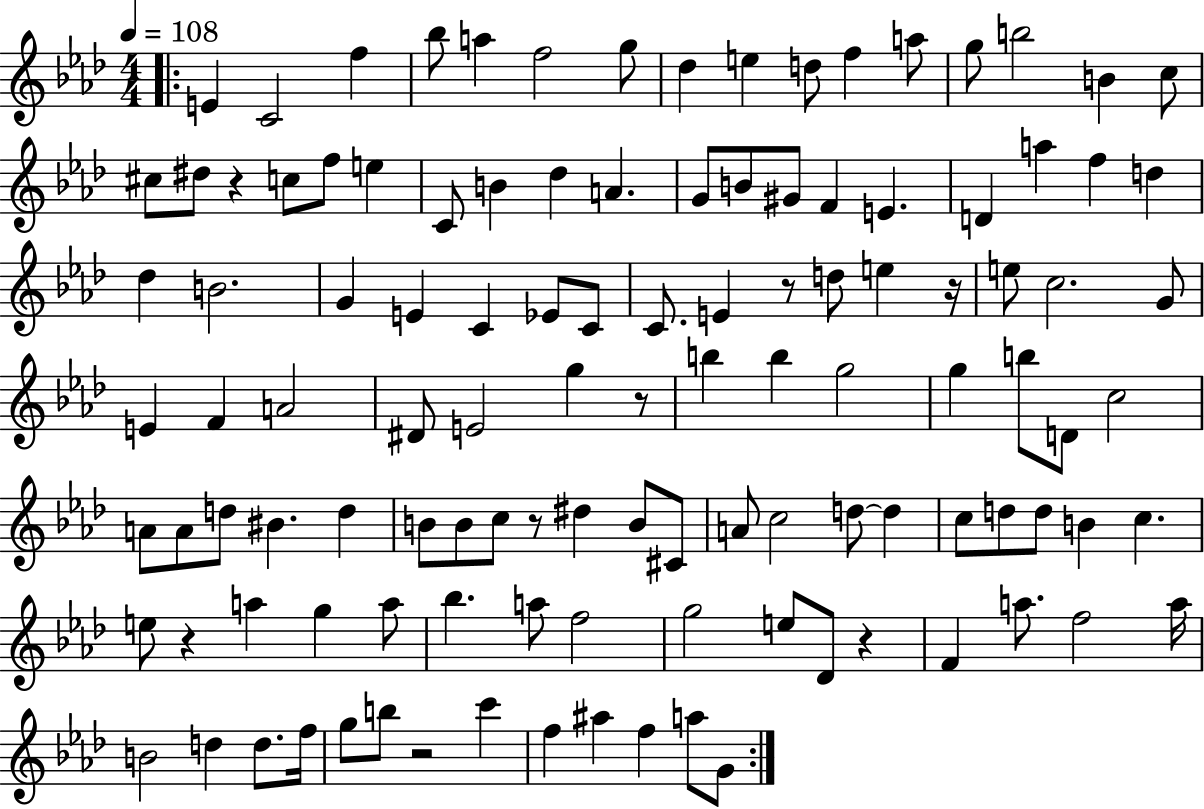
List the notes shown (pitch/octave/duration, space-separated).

E4/q C4/h F5/q Bb5/e A5/q F5/h G5/e Db5/q E5/q D5/e F5/q A5/e G5/e B5/h B4/q C5/e C#5/e D#5/e R/q C5/e F5/e E5/q C4/e B4/q Db5/q A4/q. G4/e B4/e G#4/e F4/q E4/q. D4/q A5/q F5/q D5/q Db5/q B4/h. G4/q E4/q C4/q Eb4/e C4/e C4/e. E4/q R/e D5/e E5/q R/s E5/e C5/h. G4/e E4/q F4/q A4/h D#4/e E4/h G5/q R/e B5/q B5/q G5/h G5/q B5/e D4/e C5/h A4/e A4/e D5/e B#4/q. D5/q B4/e B4/e C5/e R/e D#5/q B4/e C#4/e A4/e C5/h D5/e D5/q C5/e D5/e D5/e B4/q C5/q. E5/e R/q A5/q G5/q A5/e Bb5/q. A5/e F5/h G5/h E5/e Db4/e R/q F4/q A5/e. F5/h A5/s B4/h D5/q D5/e. F5/s G5/e B5/e R/h C6/q F5/q A#5/q F5/q A5/e G4/e